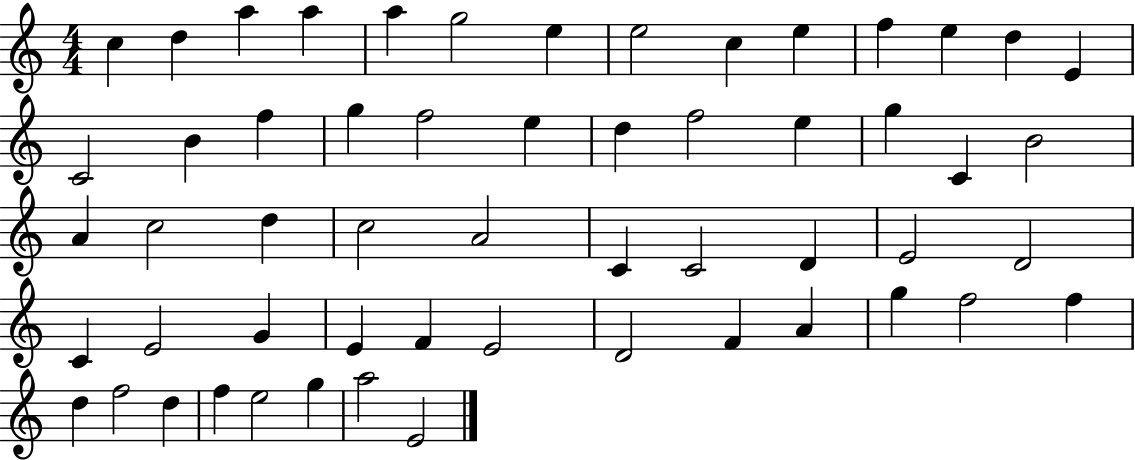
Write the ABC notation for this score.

X:1
T:
M:4/4
L:1/8
K:C
c2 d2 a2 a2 | a2 g4 e2 | e4 c2 e2 | f2 e2 d2 E2 |
C4 B2 f2 | g2 f4 e2 | d2 f4 e2 | g2 C2 B4 |
A2 c4 d2 | c4 A4 | C2 C4 D2 | E4 D4 |
C2 E4 G2 | E2 F2 E4 | D4 F2 A2 | g2 f4 f2 |
d2 f4 d2 | f2 e4 g2 | a4 E4 |]